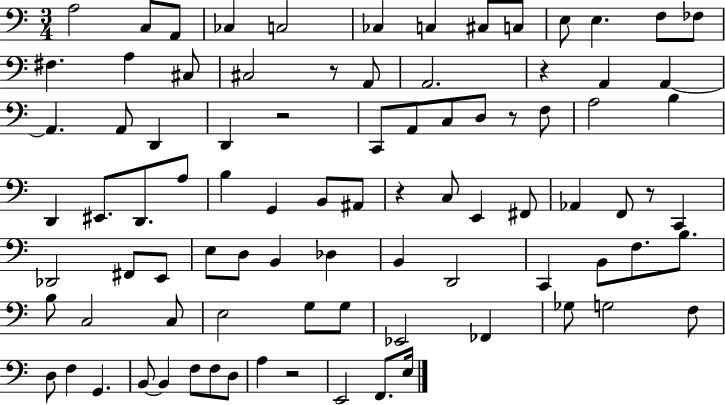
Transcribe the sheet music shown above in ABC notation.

X:1
T:
M:3/4
L:1/8
K:C clef=bass
A,4 C, A,, | _C,2 =C,4 | _C,2 =C,2 ^C, =C, | E, E,3 F, _F, |
^F,3 A,2 ^C, | ^C,4 z A,, | A,,6 | z2 A,,2 A,,2- |
A,,3 A,, D,,2 | D,,2 z4 | C,, A,, C, D, z F, | A,4 B,2 |
D,,2 ^E,,3/2 D,,3/2 A, | B,2 G,,2 B,, ^A,, | z2 C, E,,2 ^F,, | _A,,2 F,, z C,,2 |
_D,,4 ^F,, E,, | E, D, B,,2 _D,2 | B,,2 D,,4 | C,,2 B,, F,3/2 B,3/2 |
B, C,4 C, | E,4 G, G, | _E,,4 _F,,2 | _G, =G,4 F, |
D, F,2 G,,3 | B,,- B,,2 F, F, D, | A,2 z4 | E,,4 F,,3/2 E,/2 |]